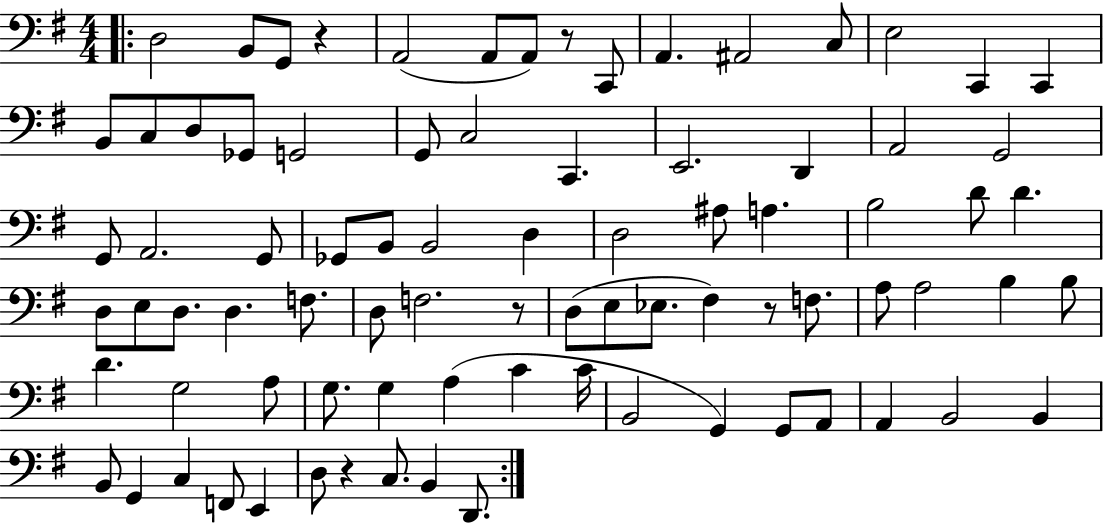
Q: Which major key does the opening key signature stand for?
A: G major